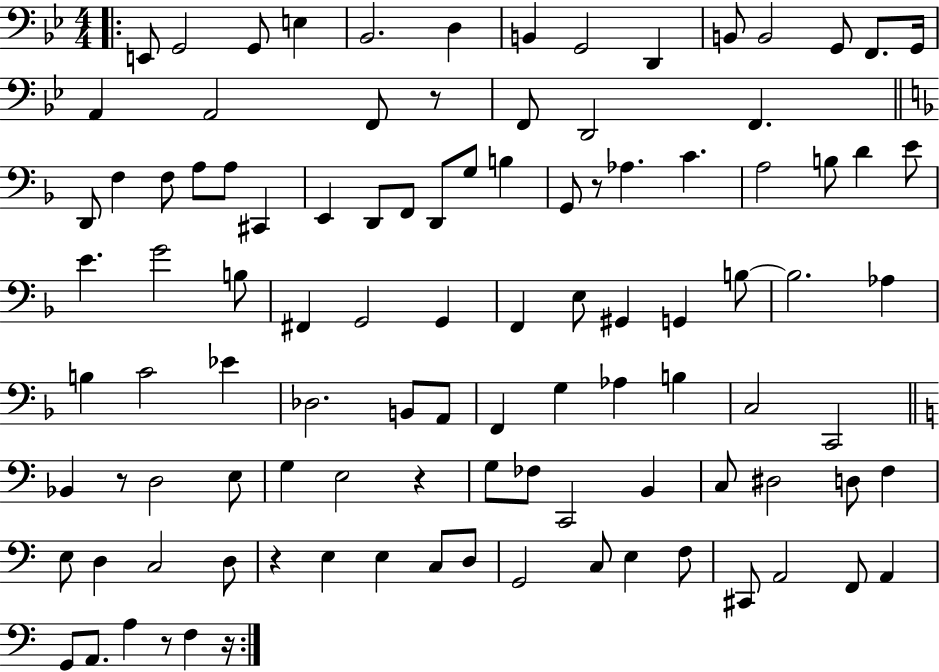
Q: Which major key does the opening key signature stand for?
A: Bb major